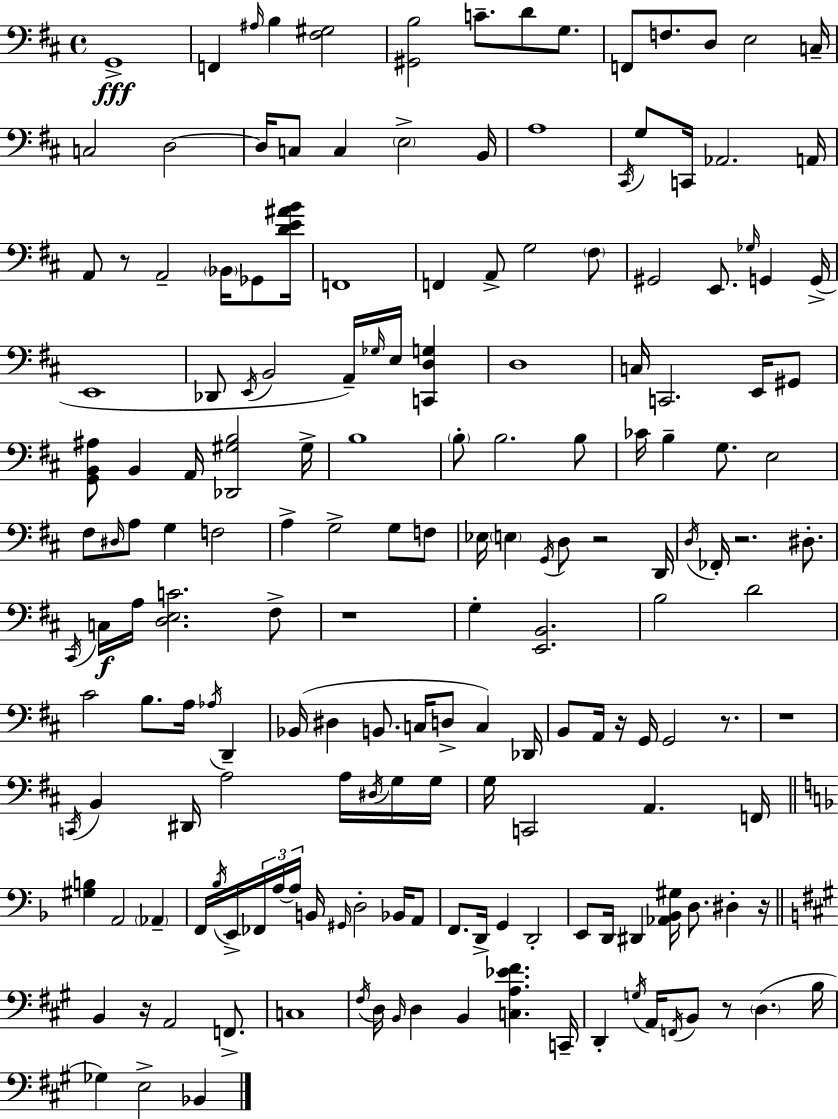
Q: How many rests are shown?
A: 10